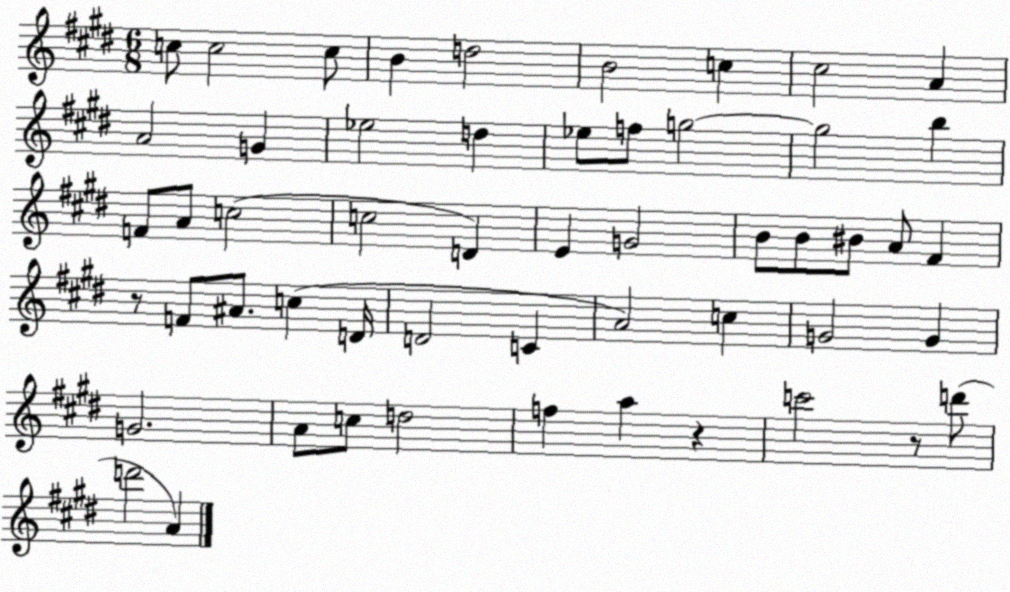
X:1
T:
M:6/8
L:1/8
K:E
=c =c4 =c | B2 =d4 | B4 =c2 | c4 A2 |
A4 =G2 | _e4 =d2 | _e =f =g4- | =g4 b2 |
=F A (=c4 | =c4 =D2) | E2 =G4 | B B ^B A F2 |
z =F ^A3/2 (=c2 =D/2 | =D4 =C2 | A4) =c2 | =G4 =G2 |
=G6 | A =c =d4 | =f2 a2 z2 | =c'4 z (=d' |
=d'4 A2) |]